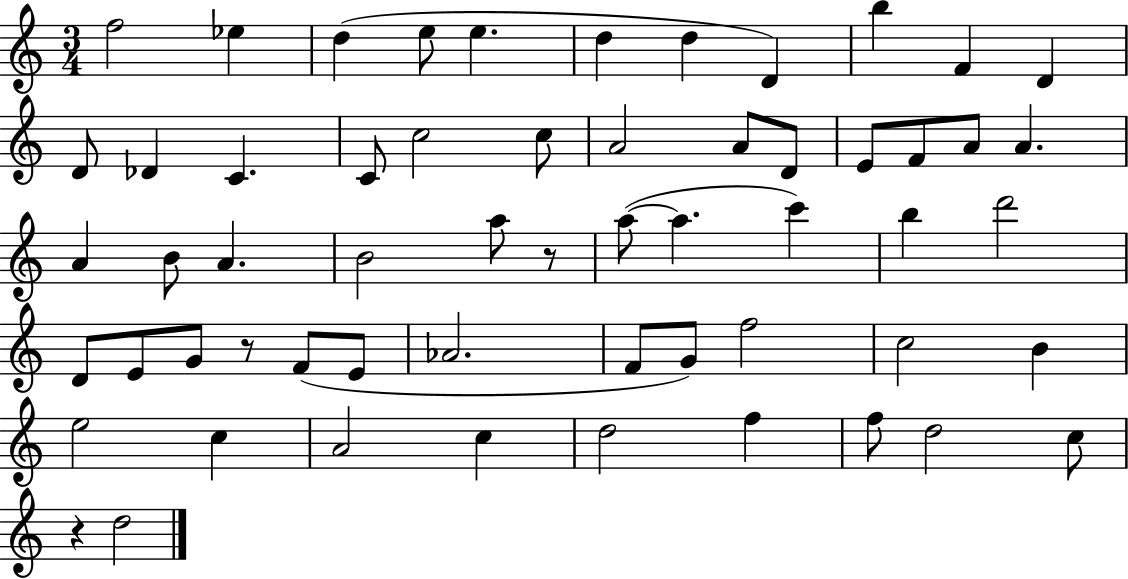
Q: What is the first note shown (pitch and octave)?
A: F5